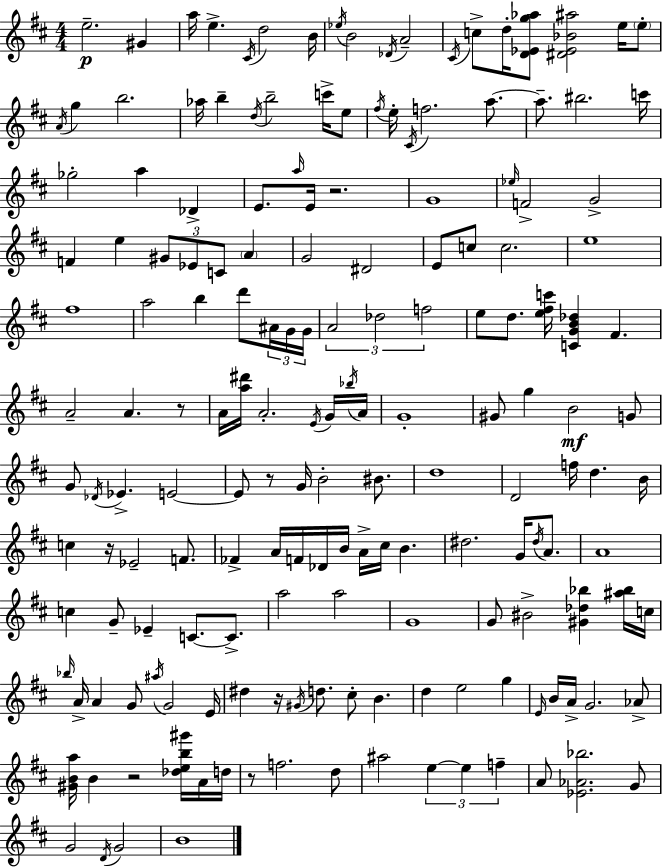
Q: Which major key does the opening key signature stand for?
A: D major